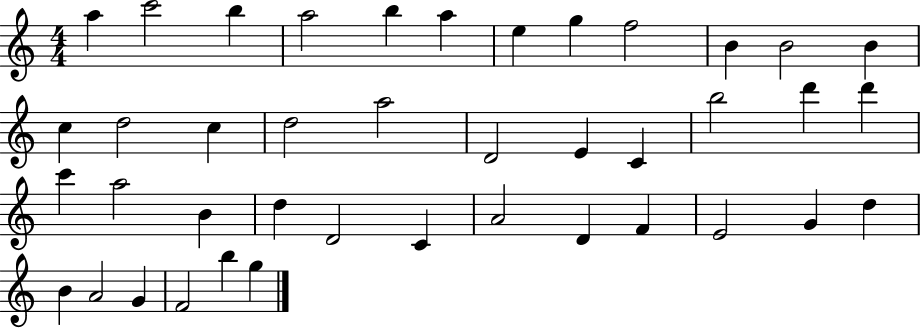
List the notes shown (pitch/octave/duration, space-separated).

A5/q C6/h B5/q A5/h B5/q A5/q E5/q G5/q F5/h B4/q B4/h B4/q C5/q D5/h C5/q D5/h A5/h D4/h E4/q C4/q B5/h D6/q D6/q C6/q A5/h B4/q D5/q D4/h C4/q A4/h D4/q F4/q E4/h G4/q D5/q B4/q A4/h G4/q F4/h B5/q G5/q